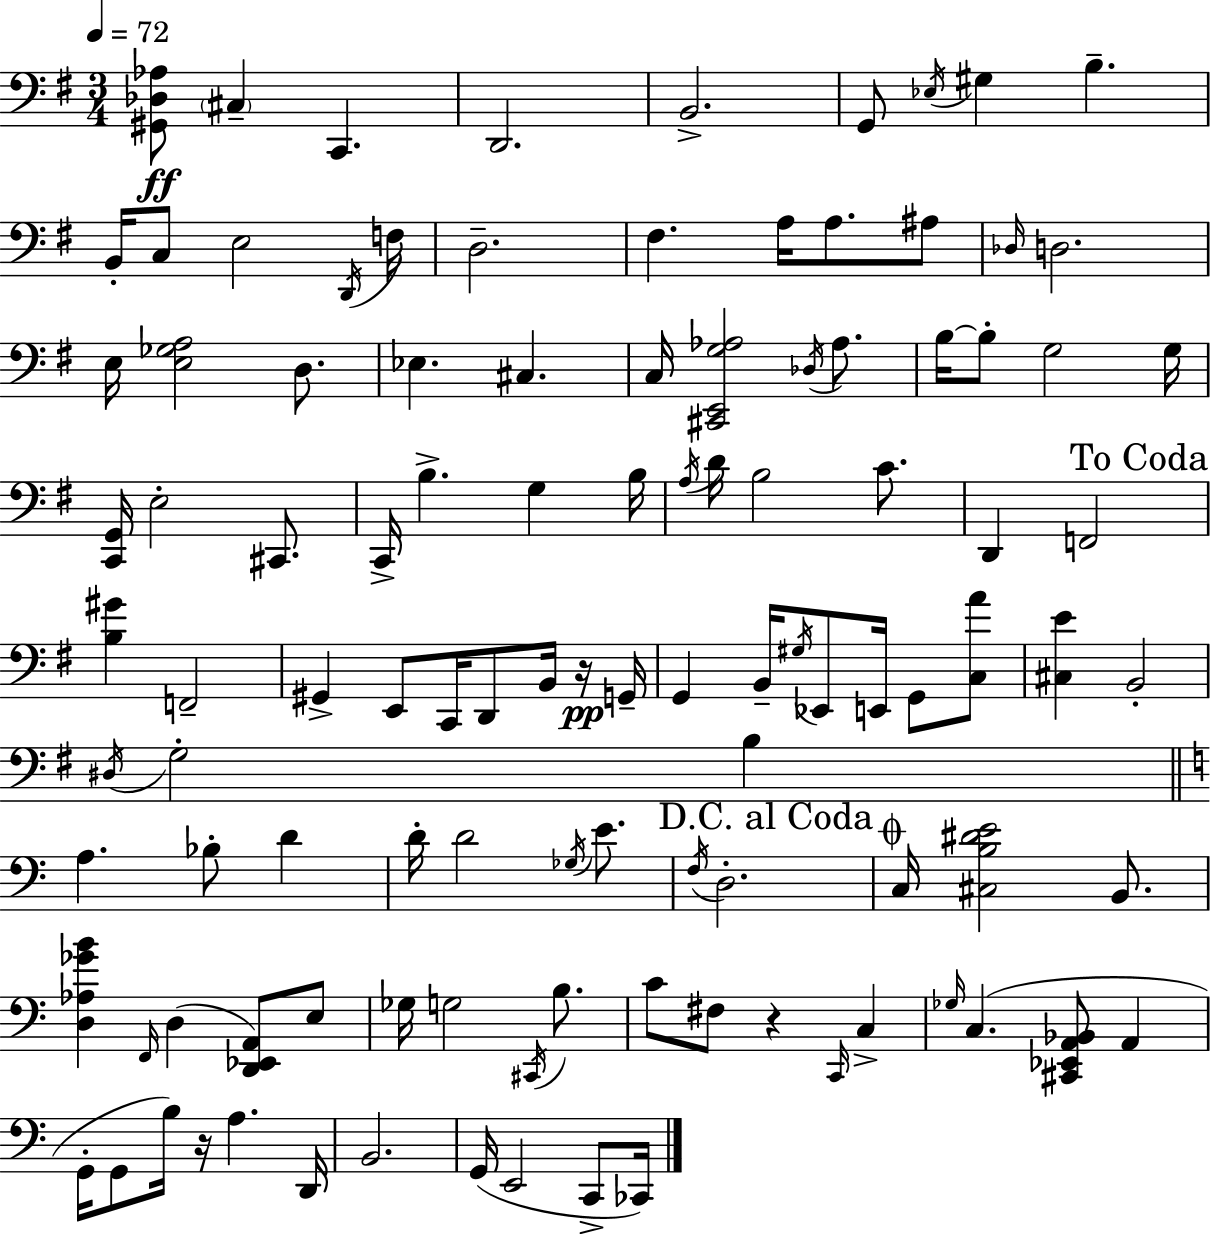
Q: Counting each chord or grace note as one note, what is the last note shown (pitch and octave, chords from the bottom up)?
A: Cb2